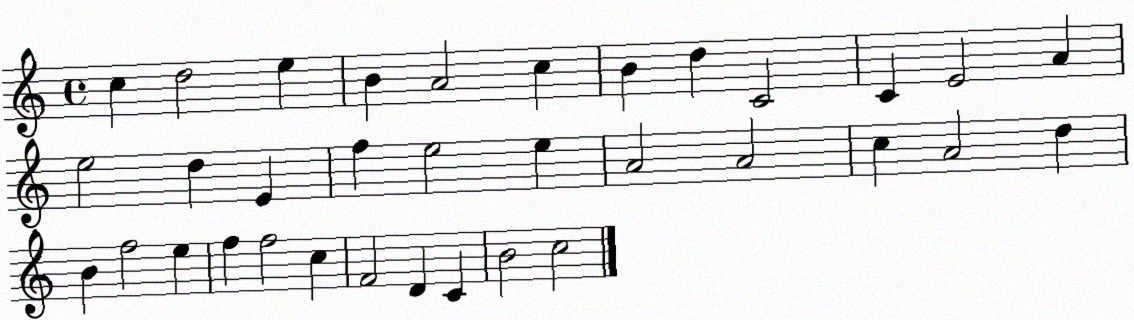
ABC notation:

X:1
T:
M:C
L:1/8
K:C
c2 d4 e2 | B2 A4 c2 | B2 d2 C4 | C2 E4 A2 |
e4 d2 E2 | f2 e4 e2 | A4 A4 | c2 A4 d2 |
B2 f4 e2 | f2 f4 c2 | F4 D2 C2 | B4 c4 |]